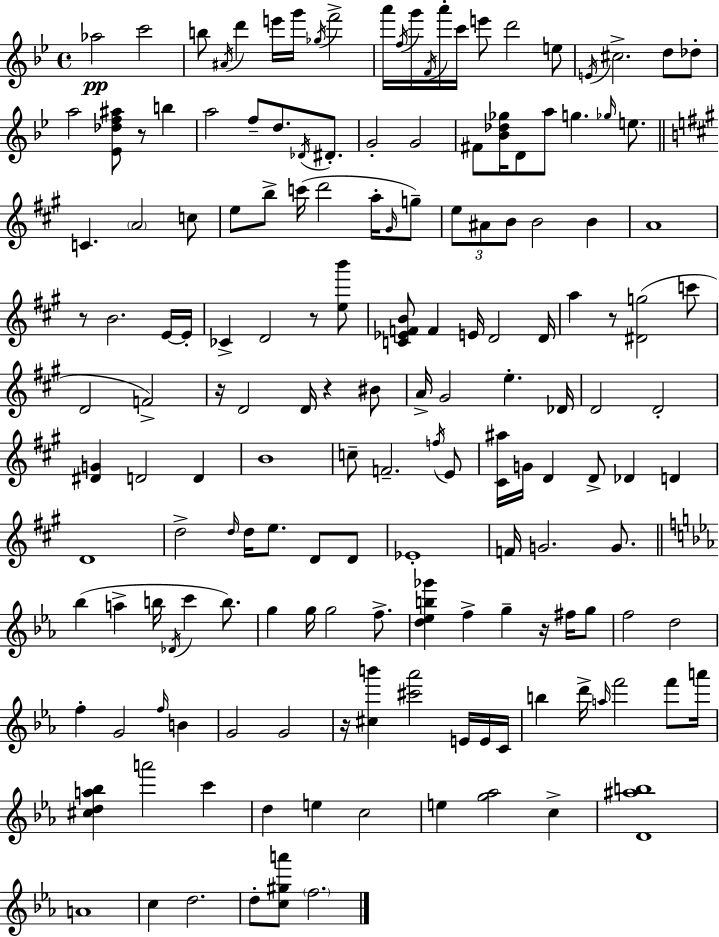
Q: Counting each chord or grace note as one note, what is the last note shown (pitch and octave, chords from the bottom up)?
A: F5